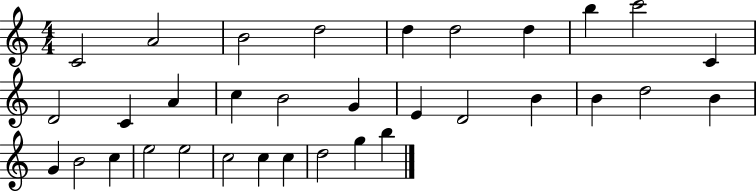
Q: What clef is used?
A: treble